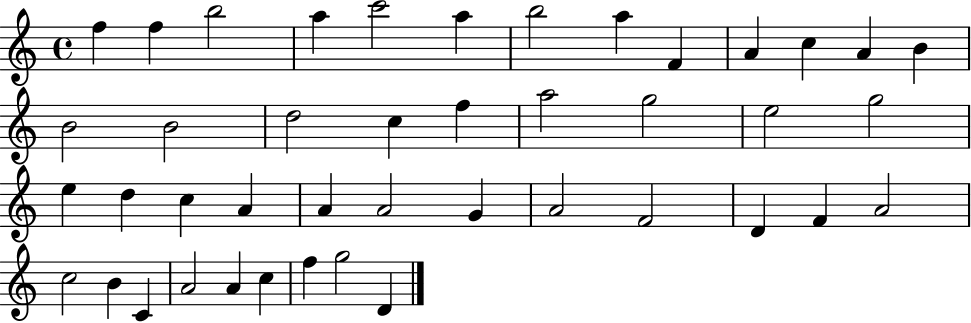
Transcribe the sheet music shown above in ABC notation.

X:1
T:
M:C
L:1/8
K:C
f2 f2 b4 | a2 c'4 a2 | b4 a2 F2 | A2 c2 A2 B2 |
B4 B4 | d4 c2 f2 | a4 g4 | e4 g4 |
e2 d2 c2 A2 | A2 A4 G2 | A4 F4 | D2 F2 A4 |
c4 B2 C2 | A4 A2 c2 | f2 g4 D2 |]